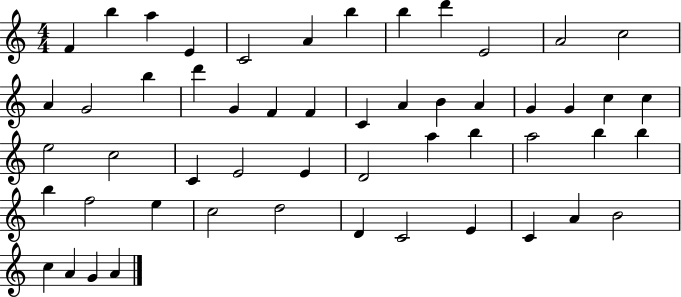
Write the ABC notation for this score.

X:1
T:
M:4/4
L:1/8
K:C
F2 b2 a2 E2 | C4 A2 b2 | b2 d'2 E4 | A4 c4 |
A2 G4 b2 | d'2 G2 F2 F2 | C2 A2 B2 A2 | G2 G2 c2 c2 |
e4 c4 | C2 E4 E2 | D4 a2 b2 | a4 b2 b2 |
b2 f4 e2 | c4 d4 | D2 C4 E2 | C2 A2 B4 |
c2 A2 G2 A2 |]